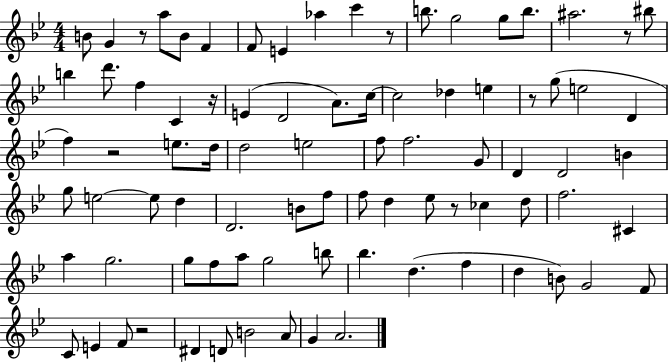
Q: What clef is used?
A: treble